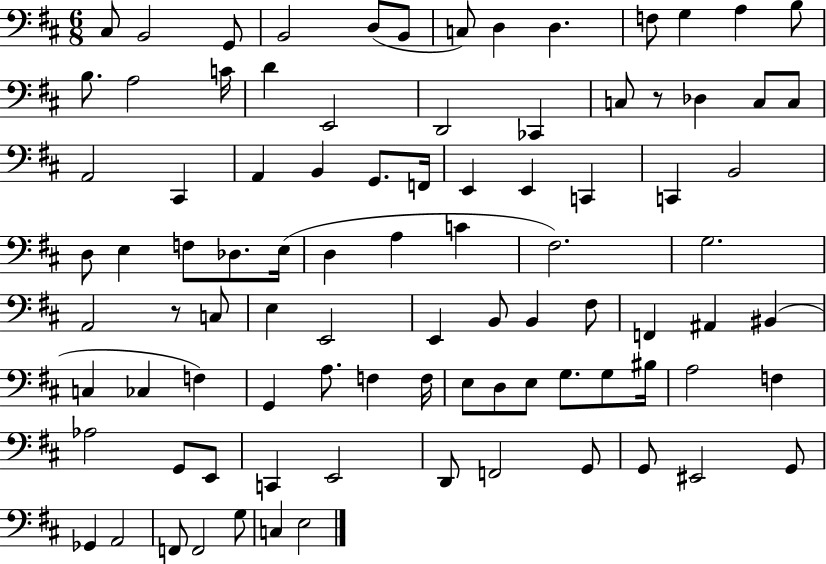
X:1
T:
M:6/8
L:1/8
K:D clef=bass
C, B,,4 G,, | B,,4 (D, B,, | =C,) D,2 D,3 | =F, G,2 A,2 B, |
B,3/2 A,4 =C/2 | D2 E,,4 | D,,4 _C,,2 | =C, z _D,2 =C, =C, |
A,,4 C,,2 | A,,2 B,,2 G,,3/2 =F,,/2 | E,,2 E,,2 =C,,2 | =C,,2 B,,4 |
D, E,2 =F, _D,3/2 (E,/2 | D,2 A,2 =C2 | F,6) | G,6 |
A,,4 z =C, | E,2 E,,4 | E,,2 B,, B,,2 F, | =F,,2 ^A,,2 (^B,,2 |
=C,2 _C,2 =F,2) | G,,2 A,3/2 =F,2 =F,/2 | E, D, E, G,3/2 G, ^B,/2 | A,4 =F,2 |
_A,4 G,, E,, | =C,,2 E,,4 | D,, =F,,4 G,, | G,, ^E,,4 G,, |
_G,,2 A,,4 | =F,, =F,,4 G, | =C,2 E,4 |]